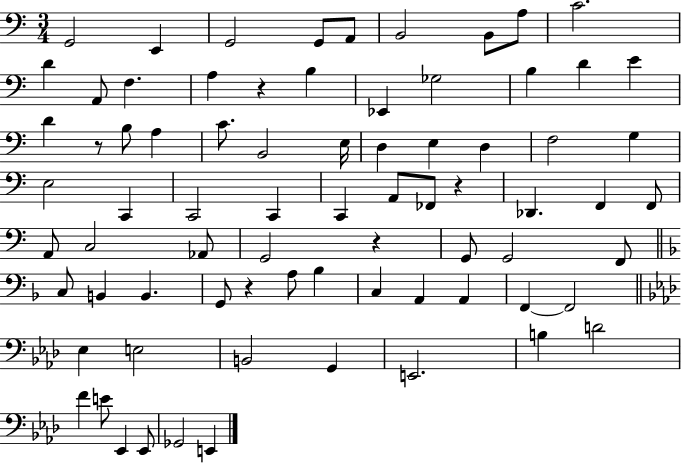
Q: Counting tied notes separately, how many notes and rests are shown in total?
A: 76